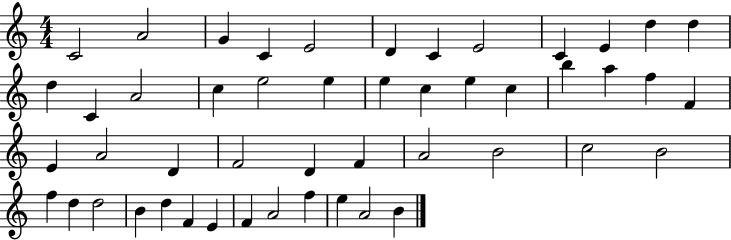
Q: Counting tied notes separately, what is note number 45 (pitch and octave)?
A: A4